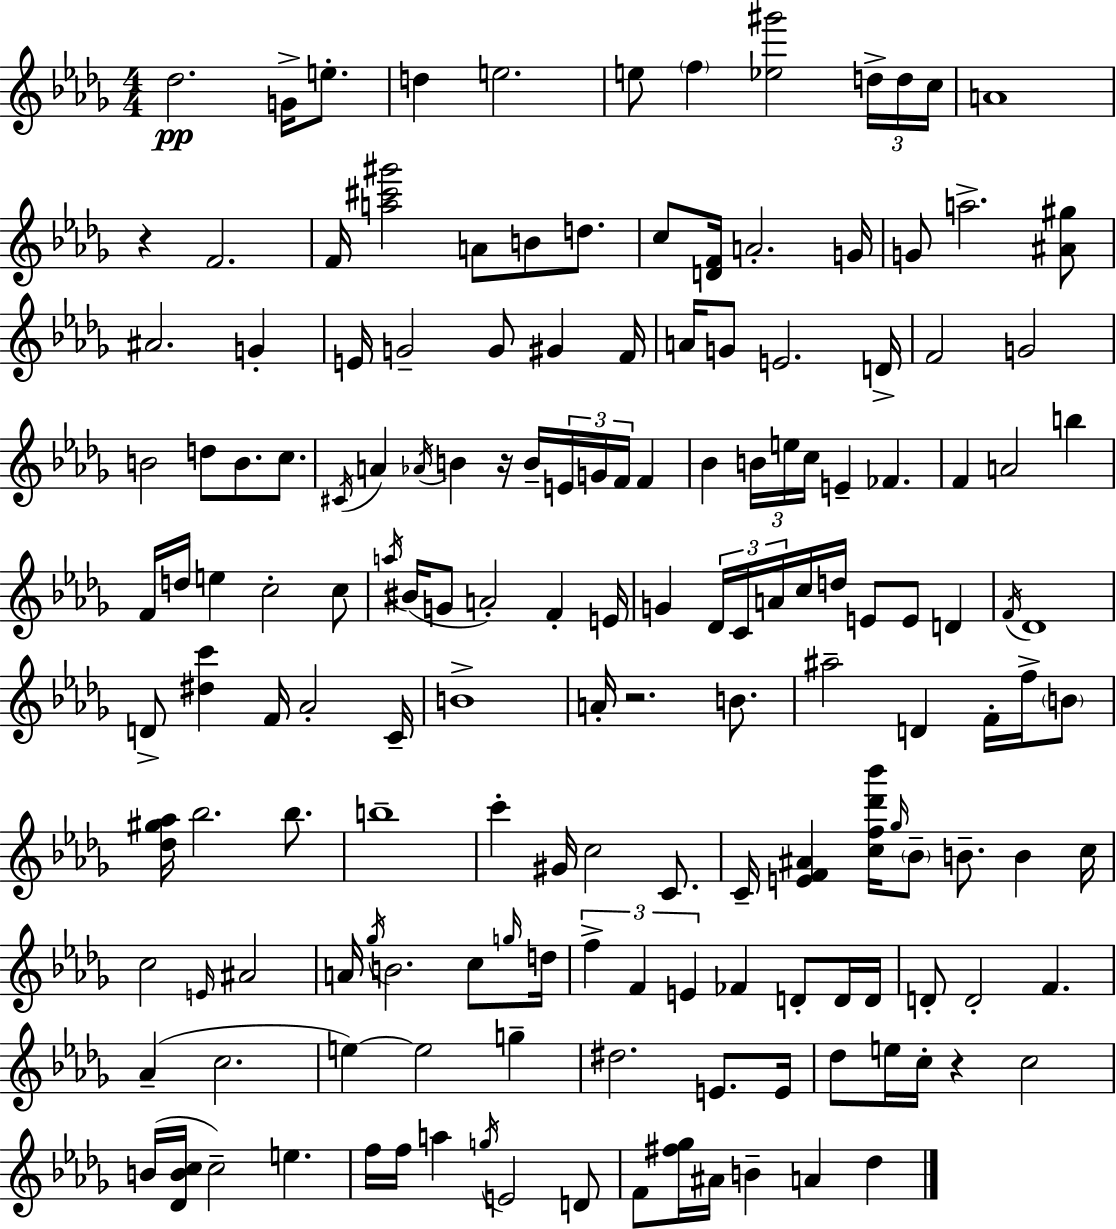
Db5/h. G4/s E5/e. D5/q E5/h. E5/e F5/q [Eb5,G#6]/h 3(D5/s D5/s C5/s) A4/w R/q F4/h. F4/s [A5,C#6,G#6]/h A4/e B4/e D5/e. C5/e [D4,F4]/s A4/h. G4/s G4/e A5/h. [A#4,G#5]/e A#4/h. G4/q E4/s G4/h G4/e G#4/q F4/s A4/s G4/e E4/h. D4/s F4/h G4/h B4/h D5/e B4/e. C5/e. {C#4/s} A4/q {Ab4/s} B4/q R/s B4/s 3(E4/s G4/s F4/s) F4/q Bb4/q 3(B4/s E5/s C5/s) E4/q Fb4/q. F4/q A4/h B5/q F4/s D5/s E5/q C5/h C5/e {A5/s} B#4/s G4/e A4/h F4/q E4/s G4/q 3(Db4/s C4/s A4/s) C5/s D5/s E4/e E4/e D4/q {F4/s} Db4/w D4/e [D#5,C6]/q F4/s Ab4/h C4/s B4/w A4/s R/h. B4/e. A#5/h D4/q F4/s F5/s B4/e [Db5,G#5,Ab5]/s Bb5/h. Bb5/e. B5/w C6/q G#4/s C5/h C4/e. C4/s [E4,F4,A#4]/q [C5,F5,Db6,Bb6]/s {Gb5/s} Bb4/e B4/e. B4/q C5/s C5/h {E4/s} A#4/h A4/s {Gb5/s} B4/h. C5/e {G5/s} D5/s 3(F5/q F4/q E4/q) Fb4/q D4/e D4/s D4/s D4/e D4/h F4/q. Ab4/q C5/h. E5/q E5/h G5/q D#5/h. E4/e. E4/s Db5/e E5/s C5/s R/q C5/h B4/s [Db4,B4,C5]/s C5/h E5/q. F5/s F5/s A5/q {G5/s} E4/h D4/e F4/e [F#5,Gb5]/s A#4/s B4/q A4/q Db5/q